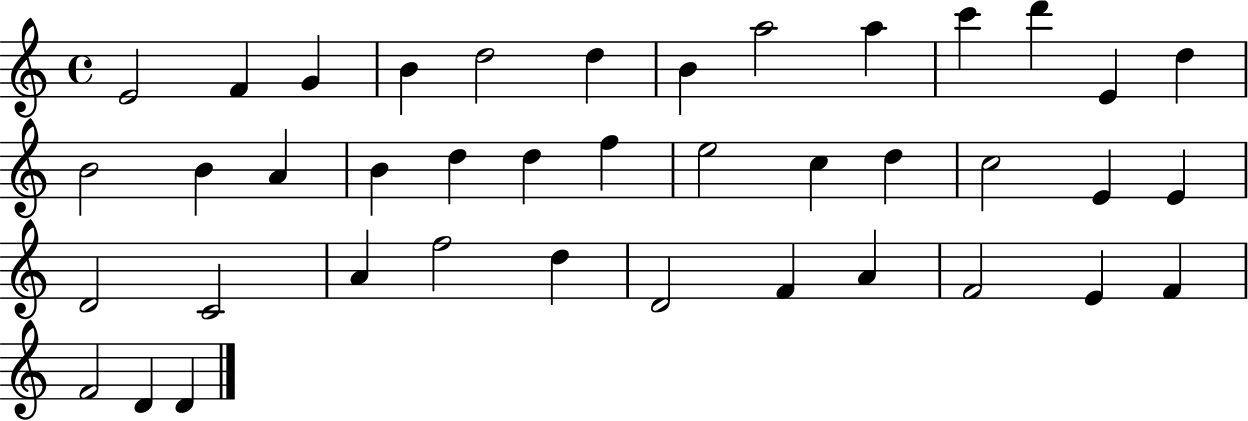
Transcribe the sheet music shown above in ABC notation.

X:1
T:
M:C
L:1/8
K:C
E4 F2 G2 | B2 d4 d2 | B2 a4 a2 | c'2 d'2 E2 d2 |
B4 B2 A2 | B2 d2 d2 f2 | e4 c2 d2 | c4 E2 E2 |
D4 C4 | A2 f4 d2 | D4 F2 A2 | F4 E2 F2 |
F4 D2 D2 |]